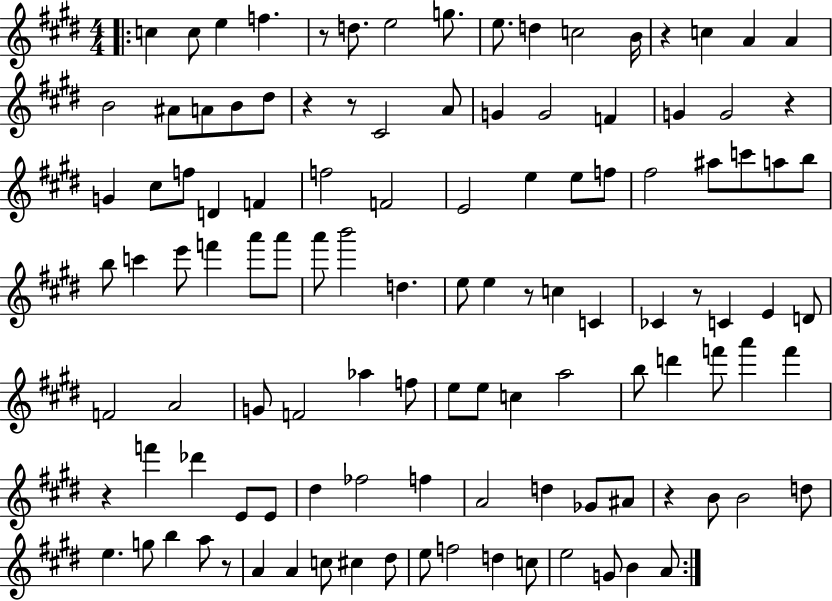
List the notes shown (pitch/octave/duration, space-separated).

C5/q C5/e E5/q F5/q. R/e D5/e. E5/h G5/e. E5/e. D5/q C5/h B4/s R/q C5/q A4/q A4/q B4/h A#4/e A4/e B4/e D#5/e R/q R/e C#4/h A4/e G4/q G4/h F4/q G4/q G4/h R/q G4/q C#5/e F5/e D4/q F4/q F5/h F4/h E4/h E5/q E5/e F5/e F#5/h A#5/e C6/e A5/e B5/e B5/e C6/q E6/e F6/q A6/e A6/e A6/e B6/h D5/q. E5/e E5/q R/e C5/q C4/q Cb4/q R/e C4/q E4/q D4/e F4/h A4/h G4/e F4/h Ab5/q F5/e E5/e E5/e C5/q A5/h B5/e D6/q F6/e A6/q F6/q R/q F6/q Db6/q E4/e E4/e D#5/q Fb5/h F5/q A4/h D5/q Gb4/e A#4/e R/q B4/e B4/h D5/e E5/q. G5/e B5/q A5/e R/e A4/q A4/q C5/e C#5/q D#5/e E5/e F5/h D5/q C5/e E5/h G4/e B4/q A4/e